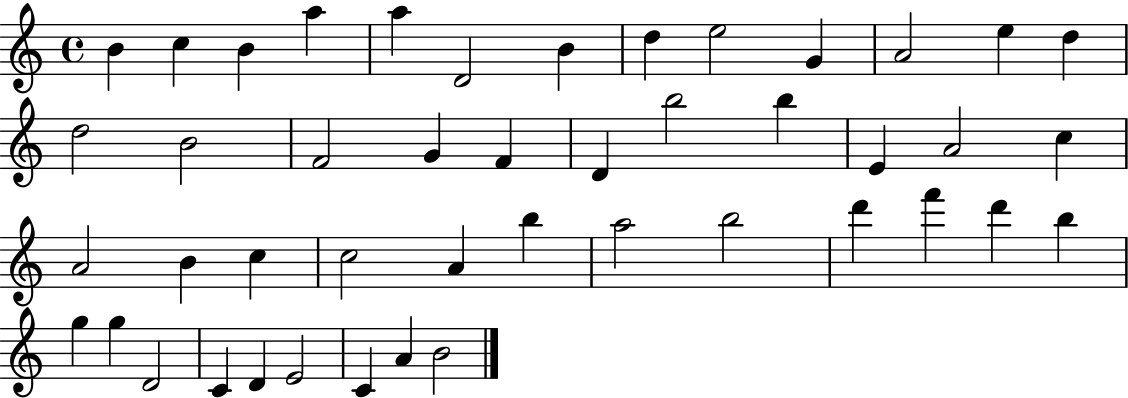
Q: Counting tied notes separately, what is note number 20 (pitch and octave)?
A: B5